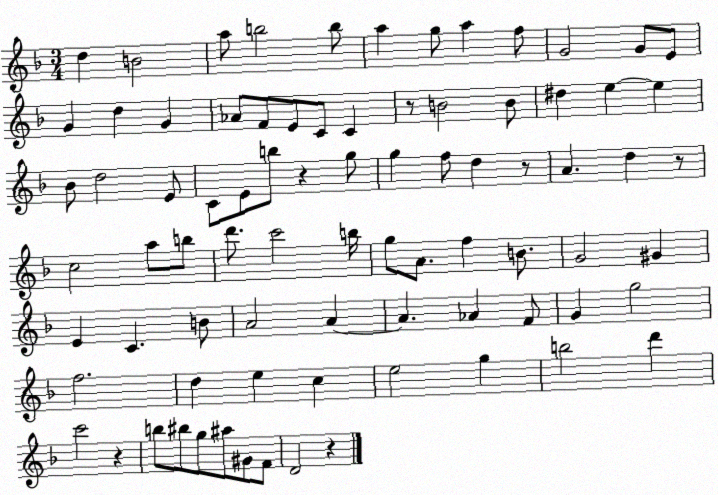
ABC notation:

X:1
T:
M:3/4
L:1/8
K:F
d2 =B4 | a =b4 =b | a2 g a2 f | G4 G E |
G2 d2 G2 | _A F E C C2 | z =B4 =B | ^d2 e2- e2 |
B d4 E | C E =b z2 g | g2 f d2 z | A3 d2 z |
c4 a =b | d'3/2 c'4 =b/2 | g A3/2 f2 =B3/2 | G4 ^G2 |
E2 C3 =B | A4 A2- | A3 _A2 F | G2 g4 |
f6 | d2 e2 c2 | e4 g2 | =b4 d'2 |
c'4 z2 | =b ^b g ^a ^G F | D4 z2 |]